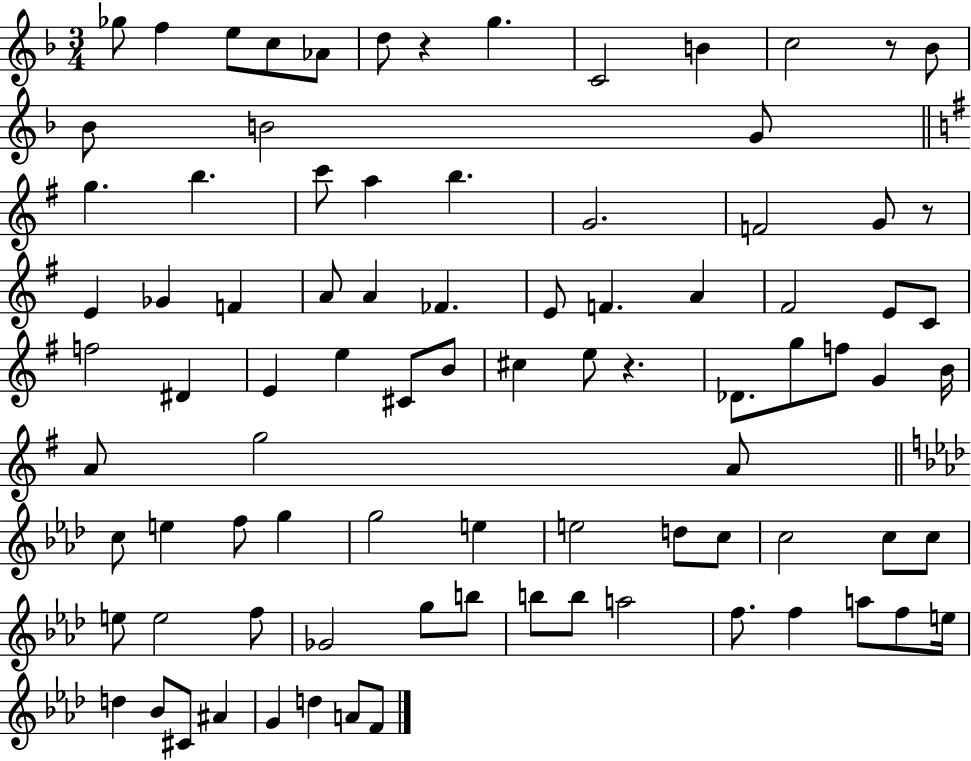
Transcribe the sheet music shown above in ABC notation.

X:1
T:
M:3/4
L:1/8
K:F
_g f2 e c _A | d z2 g3 | C4 =B2 | c4 z B |
B =B4 G ||
K:G
g3 b3 | c' a2 b3 | G6 | =F4 G z |
E2 _G2 =F2 | A A2 _F3 | E =F3 A2 | F4 E C |
=f4 ^D2 | E2 e2 ^C B | ^c2 e z3 | _D3/2 g =f G2 B/2 |
A g4 A ||
K:Fm
c =e2 f g2 | g4 =e2 | =e4 =d c | c4 c c |
=e =e4 f | _G4 =g =b | =b =b =a4 | f3/2 f2 =a f =e/2 |
=d2 B ^C ^A2 | G2 =d2 =A F |]